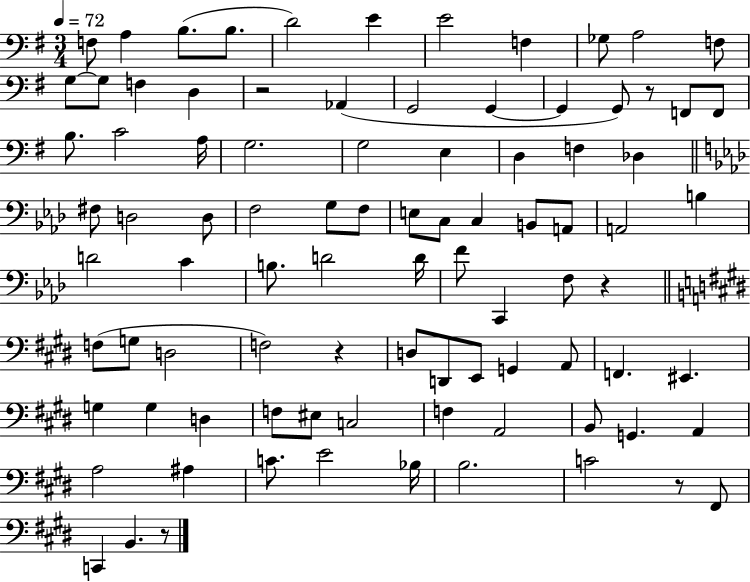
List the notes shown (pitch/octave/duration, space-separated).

F3/e A3/q B3/e. B3/e. D4/h E4/q E4/h F3/q Gb3/e A3/h F3/e G3/e G3/e F3/q D3/q R/h Ab2/q G2/h G2/q G2/q G2/e R/e F2/e F2/e B3/e. C4/h A3/s G3/h. G3/h E3/q D3/q F3/q Db3/q F#3/e D3/h D3/e F3/h G3/e F3/e E3/e C3/e C3/q B2/e A2/e A2/h B3/q D4/h C4/q B3/e. D4/h D4/s F4/e C2/q F3/e R/q F3/e G3/e D3/h F3/h R/q D3/e D2/e E2/e G2/q A2/e F2/q. E#2/q. G3/q G3/q D3/q F3/e E#3/e C3/h F3/q A2/h B2/e G2/q. A2/q A3/h A#3/q C4/e. E4/h Bb3/s B3/h. C4/h R/e F#2/e C2/q B2/q. R/e